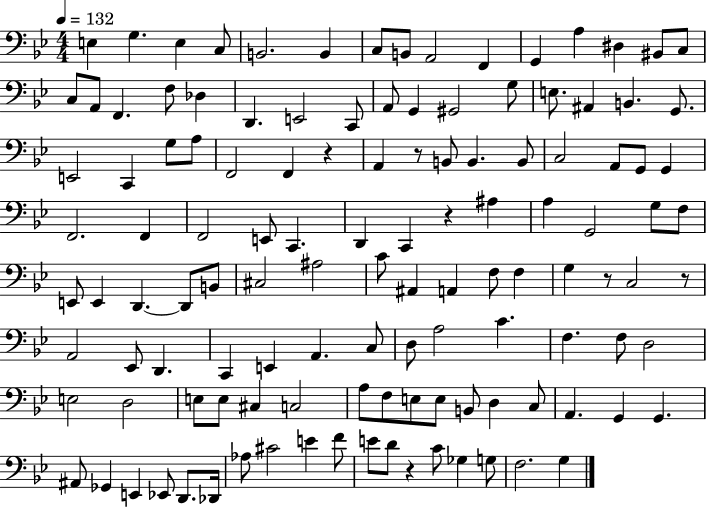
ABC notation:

X:1
T:
M:4/4
L:1/8
Q:1/4=132
K:Bb clef=bass
=E,2 G,3 =E,2 C, | =B,,6 =B,,2 | C, =B,, A,,4 F,,2 | G,,2 A,2 ^D,2 ^B,, C, |
C, A,, F,,3 F, _D,2 | D,,3 =E,,4 C,, | A,, G,,2 ^G,,4 =G, | =E,3/2 ^A,,2 =B,,3 G,,3/2 |
=E,,4 C,,2 G, A, | F,,4 F,,2 z2 | A,,2 z =B,, =B,,3 =B,, | C,4 A,, G,, G,,2 |
F,,6 F,,2 | F,,4 =E,, C,,3 | D,,2 C,,2 z2 ^A,2 | A,2 G,,4 G, F, |
=E,, =E,,2 D,,3- D,, =B,, | ^C,4 ^A,4 | C ^A,,2 =A,,2 F, F,2 | G,2 z C,4 z |
A,,4 E,, D,,3 | C,,2 =E,,2 A,,3 C, | D, A,4 C3 | F,3 F, D,4 |
=E,4 D,4 | =E, =E, ^C,2 =C,4 | A, F, =E, =E, =B,, D,2 C, | A,,3 G,,2 G,,3 |
^A,, _G,,2 =E,,2 _E,, D,,3/2 _D,,/2 | _A, ^C4 =E2 F | =E D z2 C _G,2 =G, | F,6 G,2 |]